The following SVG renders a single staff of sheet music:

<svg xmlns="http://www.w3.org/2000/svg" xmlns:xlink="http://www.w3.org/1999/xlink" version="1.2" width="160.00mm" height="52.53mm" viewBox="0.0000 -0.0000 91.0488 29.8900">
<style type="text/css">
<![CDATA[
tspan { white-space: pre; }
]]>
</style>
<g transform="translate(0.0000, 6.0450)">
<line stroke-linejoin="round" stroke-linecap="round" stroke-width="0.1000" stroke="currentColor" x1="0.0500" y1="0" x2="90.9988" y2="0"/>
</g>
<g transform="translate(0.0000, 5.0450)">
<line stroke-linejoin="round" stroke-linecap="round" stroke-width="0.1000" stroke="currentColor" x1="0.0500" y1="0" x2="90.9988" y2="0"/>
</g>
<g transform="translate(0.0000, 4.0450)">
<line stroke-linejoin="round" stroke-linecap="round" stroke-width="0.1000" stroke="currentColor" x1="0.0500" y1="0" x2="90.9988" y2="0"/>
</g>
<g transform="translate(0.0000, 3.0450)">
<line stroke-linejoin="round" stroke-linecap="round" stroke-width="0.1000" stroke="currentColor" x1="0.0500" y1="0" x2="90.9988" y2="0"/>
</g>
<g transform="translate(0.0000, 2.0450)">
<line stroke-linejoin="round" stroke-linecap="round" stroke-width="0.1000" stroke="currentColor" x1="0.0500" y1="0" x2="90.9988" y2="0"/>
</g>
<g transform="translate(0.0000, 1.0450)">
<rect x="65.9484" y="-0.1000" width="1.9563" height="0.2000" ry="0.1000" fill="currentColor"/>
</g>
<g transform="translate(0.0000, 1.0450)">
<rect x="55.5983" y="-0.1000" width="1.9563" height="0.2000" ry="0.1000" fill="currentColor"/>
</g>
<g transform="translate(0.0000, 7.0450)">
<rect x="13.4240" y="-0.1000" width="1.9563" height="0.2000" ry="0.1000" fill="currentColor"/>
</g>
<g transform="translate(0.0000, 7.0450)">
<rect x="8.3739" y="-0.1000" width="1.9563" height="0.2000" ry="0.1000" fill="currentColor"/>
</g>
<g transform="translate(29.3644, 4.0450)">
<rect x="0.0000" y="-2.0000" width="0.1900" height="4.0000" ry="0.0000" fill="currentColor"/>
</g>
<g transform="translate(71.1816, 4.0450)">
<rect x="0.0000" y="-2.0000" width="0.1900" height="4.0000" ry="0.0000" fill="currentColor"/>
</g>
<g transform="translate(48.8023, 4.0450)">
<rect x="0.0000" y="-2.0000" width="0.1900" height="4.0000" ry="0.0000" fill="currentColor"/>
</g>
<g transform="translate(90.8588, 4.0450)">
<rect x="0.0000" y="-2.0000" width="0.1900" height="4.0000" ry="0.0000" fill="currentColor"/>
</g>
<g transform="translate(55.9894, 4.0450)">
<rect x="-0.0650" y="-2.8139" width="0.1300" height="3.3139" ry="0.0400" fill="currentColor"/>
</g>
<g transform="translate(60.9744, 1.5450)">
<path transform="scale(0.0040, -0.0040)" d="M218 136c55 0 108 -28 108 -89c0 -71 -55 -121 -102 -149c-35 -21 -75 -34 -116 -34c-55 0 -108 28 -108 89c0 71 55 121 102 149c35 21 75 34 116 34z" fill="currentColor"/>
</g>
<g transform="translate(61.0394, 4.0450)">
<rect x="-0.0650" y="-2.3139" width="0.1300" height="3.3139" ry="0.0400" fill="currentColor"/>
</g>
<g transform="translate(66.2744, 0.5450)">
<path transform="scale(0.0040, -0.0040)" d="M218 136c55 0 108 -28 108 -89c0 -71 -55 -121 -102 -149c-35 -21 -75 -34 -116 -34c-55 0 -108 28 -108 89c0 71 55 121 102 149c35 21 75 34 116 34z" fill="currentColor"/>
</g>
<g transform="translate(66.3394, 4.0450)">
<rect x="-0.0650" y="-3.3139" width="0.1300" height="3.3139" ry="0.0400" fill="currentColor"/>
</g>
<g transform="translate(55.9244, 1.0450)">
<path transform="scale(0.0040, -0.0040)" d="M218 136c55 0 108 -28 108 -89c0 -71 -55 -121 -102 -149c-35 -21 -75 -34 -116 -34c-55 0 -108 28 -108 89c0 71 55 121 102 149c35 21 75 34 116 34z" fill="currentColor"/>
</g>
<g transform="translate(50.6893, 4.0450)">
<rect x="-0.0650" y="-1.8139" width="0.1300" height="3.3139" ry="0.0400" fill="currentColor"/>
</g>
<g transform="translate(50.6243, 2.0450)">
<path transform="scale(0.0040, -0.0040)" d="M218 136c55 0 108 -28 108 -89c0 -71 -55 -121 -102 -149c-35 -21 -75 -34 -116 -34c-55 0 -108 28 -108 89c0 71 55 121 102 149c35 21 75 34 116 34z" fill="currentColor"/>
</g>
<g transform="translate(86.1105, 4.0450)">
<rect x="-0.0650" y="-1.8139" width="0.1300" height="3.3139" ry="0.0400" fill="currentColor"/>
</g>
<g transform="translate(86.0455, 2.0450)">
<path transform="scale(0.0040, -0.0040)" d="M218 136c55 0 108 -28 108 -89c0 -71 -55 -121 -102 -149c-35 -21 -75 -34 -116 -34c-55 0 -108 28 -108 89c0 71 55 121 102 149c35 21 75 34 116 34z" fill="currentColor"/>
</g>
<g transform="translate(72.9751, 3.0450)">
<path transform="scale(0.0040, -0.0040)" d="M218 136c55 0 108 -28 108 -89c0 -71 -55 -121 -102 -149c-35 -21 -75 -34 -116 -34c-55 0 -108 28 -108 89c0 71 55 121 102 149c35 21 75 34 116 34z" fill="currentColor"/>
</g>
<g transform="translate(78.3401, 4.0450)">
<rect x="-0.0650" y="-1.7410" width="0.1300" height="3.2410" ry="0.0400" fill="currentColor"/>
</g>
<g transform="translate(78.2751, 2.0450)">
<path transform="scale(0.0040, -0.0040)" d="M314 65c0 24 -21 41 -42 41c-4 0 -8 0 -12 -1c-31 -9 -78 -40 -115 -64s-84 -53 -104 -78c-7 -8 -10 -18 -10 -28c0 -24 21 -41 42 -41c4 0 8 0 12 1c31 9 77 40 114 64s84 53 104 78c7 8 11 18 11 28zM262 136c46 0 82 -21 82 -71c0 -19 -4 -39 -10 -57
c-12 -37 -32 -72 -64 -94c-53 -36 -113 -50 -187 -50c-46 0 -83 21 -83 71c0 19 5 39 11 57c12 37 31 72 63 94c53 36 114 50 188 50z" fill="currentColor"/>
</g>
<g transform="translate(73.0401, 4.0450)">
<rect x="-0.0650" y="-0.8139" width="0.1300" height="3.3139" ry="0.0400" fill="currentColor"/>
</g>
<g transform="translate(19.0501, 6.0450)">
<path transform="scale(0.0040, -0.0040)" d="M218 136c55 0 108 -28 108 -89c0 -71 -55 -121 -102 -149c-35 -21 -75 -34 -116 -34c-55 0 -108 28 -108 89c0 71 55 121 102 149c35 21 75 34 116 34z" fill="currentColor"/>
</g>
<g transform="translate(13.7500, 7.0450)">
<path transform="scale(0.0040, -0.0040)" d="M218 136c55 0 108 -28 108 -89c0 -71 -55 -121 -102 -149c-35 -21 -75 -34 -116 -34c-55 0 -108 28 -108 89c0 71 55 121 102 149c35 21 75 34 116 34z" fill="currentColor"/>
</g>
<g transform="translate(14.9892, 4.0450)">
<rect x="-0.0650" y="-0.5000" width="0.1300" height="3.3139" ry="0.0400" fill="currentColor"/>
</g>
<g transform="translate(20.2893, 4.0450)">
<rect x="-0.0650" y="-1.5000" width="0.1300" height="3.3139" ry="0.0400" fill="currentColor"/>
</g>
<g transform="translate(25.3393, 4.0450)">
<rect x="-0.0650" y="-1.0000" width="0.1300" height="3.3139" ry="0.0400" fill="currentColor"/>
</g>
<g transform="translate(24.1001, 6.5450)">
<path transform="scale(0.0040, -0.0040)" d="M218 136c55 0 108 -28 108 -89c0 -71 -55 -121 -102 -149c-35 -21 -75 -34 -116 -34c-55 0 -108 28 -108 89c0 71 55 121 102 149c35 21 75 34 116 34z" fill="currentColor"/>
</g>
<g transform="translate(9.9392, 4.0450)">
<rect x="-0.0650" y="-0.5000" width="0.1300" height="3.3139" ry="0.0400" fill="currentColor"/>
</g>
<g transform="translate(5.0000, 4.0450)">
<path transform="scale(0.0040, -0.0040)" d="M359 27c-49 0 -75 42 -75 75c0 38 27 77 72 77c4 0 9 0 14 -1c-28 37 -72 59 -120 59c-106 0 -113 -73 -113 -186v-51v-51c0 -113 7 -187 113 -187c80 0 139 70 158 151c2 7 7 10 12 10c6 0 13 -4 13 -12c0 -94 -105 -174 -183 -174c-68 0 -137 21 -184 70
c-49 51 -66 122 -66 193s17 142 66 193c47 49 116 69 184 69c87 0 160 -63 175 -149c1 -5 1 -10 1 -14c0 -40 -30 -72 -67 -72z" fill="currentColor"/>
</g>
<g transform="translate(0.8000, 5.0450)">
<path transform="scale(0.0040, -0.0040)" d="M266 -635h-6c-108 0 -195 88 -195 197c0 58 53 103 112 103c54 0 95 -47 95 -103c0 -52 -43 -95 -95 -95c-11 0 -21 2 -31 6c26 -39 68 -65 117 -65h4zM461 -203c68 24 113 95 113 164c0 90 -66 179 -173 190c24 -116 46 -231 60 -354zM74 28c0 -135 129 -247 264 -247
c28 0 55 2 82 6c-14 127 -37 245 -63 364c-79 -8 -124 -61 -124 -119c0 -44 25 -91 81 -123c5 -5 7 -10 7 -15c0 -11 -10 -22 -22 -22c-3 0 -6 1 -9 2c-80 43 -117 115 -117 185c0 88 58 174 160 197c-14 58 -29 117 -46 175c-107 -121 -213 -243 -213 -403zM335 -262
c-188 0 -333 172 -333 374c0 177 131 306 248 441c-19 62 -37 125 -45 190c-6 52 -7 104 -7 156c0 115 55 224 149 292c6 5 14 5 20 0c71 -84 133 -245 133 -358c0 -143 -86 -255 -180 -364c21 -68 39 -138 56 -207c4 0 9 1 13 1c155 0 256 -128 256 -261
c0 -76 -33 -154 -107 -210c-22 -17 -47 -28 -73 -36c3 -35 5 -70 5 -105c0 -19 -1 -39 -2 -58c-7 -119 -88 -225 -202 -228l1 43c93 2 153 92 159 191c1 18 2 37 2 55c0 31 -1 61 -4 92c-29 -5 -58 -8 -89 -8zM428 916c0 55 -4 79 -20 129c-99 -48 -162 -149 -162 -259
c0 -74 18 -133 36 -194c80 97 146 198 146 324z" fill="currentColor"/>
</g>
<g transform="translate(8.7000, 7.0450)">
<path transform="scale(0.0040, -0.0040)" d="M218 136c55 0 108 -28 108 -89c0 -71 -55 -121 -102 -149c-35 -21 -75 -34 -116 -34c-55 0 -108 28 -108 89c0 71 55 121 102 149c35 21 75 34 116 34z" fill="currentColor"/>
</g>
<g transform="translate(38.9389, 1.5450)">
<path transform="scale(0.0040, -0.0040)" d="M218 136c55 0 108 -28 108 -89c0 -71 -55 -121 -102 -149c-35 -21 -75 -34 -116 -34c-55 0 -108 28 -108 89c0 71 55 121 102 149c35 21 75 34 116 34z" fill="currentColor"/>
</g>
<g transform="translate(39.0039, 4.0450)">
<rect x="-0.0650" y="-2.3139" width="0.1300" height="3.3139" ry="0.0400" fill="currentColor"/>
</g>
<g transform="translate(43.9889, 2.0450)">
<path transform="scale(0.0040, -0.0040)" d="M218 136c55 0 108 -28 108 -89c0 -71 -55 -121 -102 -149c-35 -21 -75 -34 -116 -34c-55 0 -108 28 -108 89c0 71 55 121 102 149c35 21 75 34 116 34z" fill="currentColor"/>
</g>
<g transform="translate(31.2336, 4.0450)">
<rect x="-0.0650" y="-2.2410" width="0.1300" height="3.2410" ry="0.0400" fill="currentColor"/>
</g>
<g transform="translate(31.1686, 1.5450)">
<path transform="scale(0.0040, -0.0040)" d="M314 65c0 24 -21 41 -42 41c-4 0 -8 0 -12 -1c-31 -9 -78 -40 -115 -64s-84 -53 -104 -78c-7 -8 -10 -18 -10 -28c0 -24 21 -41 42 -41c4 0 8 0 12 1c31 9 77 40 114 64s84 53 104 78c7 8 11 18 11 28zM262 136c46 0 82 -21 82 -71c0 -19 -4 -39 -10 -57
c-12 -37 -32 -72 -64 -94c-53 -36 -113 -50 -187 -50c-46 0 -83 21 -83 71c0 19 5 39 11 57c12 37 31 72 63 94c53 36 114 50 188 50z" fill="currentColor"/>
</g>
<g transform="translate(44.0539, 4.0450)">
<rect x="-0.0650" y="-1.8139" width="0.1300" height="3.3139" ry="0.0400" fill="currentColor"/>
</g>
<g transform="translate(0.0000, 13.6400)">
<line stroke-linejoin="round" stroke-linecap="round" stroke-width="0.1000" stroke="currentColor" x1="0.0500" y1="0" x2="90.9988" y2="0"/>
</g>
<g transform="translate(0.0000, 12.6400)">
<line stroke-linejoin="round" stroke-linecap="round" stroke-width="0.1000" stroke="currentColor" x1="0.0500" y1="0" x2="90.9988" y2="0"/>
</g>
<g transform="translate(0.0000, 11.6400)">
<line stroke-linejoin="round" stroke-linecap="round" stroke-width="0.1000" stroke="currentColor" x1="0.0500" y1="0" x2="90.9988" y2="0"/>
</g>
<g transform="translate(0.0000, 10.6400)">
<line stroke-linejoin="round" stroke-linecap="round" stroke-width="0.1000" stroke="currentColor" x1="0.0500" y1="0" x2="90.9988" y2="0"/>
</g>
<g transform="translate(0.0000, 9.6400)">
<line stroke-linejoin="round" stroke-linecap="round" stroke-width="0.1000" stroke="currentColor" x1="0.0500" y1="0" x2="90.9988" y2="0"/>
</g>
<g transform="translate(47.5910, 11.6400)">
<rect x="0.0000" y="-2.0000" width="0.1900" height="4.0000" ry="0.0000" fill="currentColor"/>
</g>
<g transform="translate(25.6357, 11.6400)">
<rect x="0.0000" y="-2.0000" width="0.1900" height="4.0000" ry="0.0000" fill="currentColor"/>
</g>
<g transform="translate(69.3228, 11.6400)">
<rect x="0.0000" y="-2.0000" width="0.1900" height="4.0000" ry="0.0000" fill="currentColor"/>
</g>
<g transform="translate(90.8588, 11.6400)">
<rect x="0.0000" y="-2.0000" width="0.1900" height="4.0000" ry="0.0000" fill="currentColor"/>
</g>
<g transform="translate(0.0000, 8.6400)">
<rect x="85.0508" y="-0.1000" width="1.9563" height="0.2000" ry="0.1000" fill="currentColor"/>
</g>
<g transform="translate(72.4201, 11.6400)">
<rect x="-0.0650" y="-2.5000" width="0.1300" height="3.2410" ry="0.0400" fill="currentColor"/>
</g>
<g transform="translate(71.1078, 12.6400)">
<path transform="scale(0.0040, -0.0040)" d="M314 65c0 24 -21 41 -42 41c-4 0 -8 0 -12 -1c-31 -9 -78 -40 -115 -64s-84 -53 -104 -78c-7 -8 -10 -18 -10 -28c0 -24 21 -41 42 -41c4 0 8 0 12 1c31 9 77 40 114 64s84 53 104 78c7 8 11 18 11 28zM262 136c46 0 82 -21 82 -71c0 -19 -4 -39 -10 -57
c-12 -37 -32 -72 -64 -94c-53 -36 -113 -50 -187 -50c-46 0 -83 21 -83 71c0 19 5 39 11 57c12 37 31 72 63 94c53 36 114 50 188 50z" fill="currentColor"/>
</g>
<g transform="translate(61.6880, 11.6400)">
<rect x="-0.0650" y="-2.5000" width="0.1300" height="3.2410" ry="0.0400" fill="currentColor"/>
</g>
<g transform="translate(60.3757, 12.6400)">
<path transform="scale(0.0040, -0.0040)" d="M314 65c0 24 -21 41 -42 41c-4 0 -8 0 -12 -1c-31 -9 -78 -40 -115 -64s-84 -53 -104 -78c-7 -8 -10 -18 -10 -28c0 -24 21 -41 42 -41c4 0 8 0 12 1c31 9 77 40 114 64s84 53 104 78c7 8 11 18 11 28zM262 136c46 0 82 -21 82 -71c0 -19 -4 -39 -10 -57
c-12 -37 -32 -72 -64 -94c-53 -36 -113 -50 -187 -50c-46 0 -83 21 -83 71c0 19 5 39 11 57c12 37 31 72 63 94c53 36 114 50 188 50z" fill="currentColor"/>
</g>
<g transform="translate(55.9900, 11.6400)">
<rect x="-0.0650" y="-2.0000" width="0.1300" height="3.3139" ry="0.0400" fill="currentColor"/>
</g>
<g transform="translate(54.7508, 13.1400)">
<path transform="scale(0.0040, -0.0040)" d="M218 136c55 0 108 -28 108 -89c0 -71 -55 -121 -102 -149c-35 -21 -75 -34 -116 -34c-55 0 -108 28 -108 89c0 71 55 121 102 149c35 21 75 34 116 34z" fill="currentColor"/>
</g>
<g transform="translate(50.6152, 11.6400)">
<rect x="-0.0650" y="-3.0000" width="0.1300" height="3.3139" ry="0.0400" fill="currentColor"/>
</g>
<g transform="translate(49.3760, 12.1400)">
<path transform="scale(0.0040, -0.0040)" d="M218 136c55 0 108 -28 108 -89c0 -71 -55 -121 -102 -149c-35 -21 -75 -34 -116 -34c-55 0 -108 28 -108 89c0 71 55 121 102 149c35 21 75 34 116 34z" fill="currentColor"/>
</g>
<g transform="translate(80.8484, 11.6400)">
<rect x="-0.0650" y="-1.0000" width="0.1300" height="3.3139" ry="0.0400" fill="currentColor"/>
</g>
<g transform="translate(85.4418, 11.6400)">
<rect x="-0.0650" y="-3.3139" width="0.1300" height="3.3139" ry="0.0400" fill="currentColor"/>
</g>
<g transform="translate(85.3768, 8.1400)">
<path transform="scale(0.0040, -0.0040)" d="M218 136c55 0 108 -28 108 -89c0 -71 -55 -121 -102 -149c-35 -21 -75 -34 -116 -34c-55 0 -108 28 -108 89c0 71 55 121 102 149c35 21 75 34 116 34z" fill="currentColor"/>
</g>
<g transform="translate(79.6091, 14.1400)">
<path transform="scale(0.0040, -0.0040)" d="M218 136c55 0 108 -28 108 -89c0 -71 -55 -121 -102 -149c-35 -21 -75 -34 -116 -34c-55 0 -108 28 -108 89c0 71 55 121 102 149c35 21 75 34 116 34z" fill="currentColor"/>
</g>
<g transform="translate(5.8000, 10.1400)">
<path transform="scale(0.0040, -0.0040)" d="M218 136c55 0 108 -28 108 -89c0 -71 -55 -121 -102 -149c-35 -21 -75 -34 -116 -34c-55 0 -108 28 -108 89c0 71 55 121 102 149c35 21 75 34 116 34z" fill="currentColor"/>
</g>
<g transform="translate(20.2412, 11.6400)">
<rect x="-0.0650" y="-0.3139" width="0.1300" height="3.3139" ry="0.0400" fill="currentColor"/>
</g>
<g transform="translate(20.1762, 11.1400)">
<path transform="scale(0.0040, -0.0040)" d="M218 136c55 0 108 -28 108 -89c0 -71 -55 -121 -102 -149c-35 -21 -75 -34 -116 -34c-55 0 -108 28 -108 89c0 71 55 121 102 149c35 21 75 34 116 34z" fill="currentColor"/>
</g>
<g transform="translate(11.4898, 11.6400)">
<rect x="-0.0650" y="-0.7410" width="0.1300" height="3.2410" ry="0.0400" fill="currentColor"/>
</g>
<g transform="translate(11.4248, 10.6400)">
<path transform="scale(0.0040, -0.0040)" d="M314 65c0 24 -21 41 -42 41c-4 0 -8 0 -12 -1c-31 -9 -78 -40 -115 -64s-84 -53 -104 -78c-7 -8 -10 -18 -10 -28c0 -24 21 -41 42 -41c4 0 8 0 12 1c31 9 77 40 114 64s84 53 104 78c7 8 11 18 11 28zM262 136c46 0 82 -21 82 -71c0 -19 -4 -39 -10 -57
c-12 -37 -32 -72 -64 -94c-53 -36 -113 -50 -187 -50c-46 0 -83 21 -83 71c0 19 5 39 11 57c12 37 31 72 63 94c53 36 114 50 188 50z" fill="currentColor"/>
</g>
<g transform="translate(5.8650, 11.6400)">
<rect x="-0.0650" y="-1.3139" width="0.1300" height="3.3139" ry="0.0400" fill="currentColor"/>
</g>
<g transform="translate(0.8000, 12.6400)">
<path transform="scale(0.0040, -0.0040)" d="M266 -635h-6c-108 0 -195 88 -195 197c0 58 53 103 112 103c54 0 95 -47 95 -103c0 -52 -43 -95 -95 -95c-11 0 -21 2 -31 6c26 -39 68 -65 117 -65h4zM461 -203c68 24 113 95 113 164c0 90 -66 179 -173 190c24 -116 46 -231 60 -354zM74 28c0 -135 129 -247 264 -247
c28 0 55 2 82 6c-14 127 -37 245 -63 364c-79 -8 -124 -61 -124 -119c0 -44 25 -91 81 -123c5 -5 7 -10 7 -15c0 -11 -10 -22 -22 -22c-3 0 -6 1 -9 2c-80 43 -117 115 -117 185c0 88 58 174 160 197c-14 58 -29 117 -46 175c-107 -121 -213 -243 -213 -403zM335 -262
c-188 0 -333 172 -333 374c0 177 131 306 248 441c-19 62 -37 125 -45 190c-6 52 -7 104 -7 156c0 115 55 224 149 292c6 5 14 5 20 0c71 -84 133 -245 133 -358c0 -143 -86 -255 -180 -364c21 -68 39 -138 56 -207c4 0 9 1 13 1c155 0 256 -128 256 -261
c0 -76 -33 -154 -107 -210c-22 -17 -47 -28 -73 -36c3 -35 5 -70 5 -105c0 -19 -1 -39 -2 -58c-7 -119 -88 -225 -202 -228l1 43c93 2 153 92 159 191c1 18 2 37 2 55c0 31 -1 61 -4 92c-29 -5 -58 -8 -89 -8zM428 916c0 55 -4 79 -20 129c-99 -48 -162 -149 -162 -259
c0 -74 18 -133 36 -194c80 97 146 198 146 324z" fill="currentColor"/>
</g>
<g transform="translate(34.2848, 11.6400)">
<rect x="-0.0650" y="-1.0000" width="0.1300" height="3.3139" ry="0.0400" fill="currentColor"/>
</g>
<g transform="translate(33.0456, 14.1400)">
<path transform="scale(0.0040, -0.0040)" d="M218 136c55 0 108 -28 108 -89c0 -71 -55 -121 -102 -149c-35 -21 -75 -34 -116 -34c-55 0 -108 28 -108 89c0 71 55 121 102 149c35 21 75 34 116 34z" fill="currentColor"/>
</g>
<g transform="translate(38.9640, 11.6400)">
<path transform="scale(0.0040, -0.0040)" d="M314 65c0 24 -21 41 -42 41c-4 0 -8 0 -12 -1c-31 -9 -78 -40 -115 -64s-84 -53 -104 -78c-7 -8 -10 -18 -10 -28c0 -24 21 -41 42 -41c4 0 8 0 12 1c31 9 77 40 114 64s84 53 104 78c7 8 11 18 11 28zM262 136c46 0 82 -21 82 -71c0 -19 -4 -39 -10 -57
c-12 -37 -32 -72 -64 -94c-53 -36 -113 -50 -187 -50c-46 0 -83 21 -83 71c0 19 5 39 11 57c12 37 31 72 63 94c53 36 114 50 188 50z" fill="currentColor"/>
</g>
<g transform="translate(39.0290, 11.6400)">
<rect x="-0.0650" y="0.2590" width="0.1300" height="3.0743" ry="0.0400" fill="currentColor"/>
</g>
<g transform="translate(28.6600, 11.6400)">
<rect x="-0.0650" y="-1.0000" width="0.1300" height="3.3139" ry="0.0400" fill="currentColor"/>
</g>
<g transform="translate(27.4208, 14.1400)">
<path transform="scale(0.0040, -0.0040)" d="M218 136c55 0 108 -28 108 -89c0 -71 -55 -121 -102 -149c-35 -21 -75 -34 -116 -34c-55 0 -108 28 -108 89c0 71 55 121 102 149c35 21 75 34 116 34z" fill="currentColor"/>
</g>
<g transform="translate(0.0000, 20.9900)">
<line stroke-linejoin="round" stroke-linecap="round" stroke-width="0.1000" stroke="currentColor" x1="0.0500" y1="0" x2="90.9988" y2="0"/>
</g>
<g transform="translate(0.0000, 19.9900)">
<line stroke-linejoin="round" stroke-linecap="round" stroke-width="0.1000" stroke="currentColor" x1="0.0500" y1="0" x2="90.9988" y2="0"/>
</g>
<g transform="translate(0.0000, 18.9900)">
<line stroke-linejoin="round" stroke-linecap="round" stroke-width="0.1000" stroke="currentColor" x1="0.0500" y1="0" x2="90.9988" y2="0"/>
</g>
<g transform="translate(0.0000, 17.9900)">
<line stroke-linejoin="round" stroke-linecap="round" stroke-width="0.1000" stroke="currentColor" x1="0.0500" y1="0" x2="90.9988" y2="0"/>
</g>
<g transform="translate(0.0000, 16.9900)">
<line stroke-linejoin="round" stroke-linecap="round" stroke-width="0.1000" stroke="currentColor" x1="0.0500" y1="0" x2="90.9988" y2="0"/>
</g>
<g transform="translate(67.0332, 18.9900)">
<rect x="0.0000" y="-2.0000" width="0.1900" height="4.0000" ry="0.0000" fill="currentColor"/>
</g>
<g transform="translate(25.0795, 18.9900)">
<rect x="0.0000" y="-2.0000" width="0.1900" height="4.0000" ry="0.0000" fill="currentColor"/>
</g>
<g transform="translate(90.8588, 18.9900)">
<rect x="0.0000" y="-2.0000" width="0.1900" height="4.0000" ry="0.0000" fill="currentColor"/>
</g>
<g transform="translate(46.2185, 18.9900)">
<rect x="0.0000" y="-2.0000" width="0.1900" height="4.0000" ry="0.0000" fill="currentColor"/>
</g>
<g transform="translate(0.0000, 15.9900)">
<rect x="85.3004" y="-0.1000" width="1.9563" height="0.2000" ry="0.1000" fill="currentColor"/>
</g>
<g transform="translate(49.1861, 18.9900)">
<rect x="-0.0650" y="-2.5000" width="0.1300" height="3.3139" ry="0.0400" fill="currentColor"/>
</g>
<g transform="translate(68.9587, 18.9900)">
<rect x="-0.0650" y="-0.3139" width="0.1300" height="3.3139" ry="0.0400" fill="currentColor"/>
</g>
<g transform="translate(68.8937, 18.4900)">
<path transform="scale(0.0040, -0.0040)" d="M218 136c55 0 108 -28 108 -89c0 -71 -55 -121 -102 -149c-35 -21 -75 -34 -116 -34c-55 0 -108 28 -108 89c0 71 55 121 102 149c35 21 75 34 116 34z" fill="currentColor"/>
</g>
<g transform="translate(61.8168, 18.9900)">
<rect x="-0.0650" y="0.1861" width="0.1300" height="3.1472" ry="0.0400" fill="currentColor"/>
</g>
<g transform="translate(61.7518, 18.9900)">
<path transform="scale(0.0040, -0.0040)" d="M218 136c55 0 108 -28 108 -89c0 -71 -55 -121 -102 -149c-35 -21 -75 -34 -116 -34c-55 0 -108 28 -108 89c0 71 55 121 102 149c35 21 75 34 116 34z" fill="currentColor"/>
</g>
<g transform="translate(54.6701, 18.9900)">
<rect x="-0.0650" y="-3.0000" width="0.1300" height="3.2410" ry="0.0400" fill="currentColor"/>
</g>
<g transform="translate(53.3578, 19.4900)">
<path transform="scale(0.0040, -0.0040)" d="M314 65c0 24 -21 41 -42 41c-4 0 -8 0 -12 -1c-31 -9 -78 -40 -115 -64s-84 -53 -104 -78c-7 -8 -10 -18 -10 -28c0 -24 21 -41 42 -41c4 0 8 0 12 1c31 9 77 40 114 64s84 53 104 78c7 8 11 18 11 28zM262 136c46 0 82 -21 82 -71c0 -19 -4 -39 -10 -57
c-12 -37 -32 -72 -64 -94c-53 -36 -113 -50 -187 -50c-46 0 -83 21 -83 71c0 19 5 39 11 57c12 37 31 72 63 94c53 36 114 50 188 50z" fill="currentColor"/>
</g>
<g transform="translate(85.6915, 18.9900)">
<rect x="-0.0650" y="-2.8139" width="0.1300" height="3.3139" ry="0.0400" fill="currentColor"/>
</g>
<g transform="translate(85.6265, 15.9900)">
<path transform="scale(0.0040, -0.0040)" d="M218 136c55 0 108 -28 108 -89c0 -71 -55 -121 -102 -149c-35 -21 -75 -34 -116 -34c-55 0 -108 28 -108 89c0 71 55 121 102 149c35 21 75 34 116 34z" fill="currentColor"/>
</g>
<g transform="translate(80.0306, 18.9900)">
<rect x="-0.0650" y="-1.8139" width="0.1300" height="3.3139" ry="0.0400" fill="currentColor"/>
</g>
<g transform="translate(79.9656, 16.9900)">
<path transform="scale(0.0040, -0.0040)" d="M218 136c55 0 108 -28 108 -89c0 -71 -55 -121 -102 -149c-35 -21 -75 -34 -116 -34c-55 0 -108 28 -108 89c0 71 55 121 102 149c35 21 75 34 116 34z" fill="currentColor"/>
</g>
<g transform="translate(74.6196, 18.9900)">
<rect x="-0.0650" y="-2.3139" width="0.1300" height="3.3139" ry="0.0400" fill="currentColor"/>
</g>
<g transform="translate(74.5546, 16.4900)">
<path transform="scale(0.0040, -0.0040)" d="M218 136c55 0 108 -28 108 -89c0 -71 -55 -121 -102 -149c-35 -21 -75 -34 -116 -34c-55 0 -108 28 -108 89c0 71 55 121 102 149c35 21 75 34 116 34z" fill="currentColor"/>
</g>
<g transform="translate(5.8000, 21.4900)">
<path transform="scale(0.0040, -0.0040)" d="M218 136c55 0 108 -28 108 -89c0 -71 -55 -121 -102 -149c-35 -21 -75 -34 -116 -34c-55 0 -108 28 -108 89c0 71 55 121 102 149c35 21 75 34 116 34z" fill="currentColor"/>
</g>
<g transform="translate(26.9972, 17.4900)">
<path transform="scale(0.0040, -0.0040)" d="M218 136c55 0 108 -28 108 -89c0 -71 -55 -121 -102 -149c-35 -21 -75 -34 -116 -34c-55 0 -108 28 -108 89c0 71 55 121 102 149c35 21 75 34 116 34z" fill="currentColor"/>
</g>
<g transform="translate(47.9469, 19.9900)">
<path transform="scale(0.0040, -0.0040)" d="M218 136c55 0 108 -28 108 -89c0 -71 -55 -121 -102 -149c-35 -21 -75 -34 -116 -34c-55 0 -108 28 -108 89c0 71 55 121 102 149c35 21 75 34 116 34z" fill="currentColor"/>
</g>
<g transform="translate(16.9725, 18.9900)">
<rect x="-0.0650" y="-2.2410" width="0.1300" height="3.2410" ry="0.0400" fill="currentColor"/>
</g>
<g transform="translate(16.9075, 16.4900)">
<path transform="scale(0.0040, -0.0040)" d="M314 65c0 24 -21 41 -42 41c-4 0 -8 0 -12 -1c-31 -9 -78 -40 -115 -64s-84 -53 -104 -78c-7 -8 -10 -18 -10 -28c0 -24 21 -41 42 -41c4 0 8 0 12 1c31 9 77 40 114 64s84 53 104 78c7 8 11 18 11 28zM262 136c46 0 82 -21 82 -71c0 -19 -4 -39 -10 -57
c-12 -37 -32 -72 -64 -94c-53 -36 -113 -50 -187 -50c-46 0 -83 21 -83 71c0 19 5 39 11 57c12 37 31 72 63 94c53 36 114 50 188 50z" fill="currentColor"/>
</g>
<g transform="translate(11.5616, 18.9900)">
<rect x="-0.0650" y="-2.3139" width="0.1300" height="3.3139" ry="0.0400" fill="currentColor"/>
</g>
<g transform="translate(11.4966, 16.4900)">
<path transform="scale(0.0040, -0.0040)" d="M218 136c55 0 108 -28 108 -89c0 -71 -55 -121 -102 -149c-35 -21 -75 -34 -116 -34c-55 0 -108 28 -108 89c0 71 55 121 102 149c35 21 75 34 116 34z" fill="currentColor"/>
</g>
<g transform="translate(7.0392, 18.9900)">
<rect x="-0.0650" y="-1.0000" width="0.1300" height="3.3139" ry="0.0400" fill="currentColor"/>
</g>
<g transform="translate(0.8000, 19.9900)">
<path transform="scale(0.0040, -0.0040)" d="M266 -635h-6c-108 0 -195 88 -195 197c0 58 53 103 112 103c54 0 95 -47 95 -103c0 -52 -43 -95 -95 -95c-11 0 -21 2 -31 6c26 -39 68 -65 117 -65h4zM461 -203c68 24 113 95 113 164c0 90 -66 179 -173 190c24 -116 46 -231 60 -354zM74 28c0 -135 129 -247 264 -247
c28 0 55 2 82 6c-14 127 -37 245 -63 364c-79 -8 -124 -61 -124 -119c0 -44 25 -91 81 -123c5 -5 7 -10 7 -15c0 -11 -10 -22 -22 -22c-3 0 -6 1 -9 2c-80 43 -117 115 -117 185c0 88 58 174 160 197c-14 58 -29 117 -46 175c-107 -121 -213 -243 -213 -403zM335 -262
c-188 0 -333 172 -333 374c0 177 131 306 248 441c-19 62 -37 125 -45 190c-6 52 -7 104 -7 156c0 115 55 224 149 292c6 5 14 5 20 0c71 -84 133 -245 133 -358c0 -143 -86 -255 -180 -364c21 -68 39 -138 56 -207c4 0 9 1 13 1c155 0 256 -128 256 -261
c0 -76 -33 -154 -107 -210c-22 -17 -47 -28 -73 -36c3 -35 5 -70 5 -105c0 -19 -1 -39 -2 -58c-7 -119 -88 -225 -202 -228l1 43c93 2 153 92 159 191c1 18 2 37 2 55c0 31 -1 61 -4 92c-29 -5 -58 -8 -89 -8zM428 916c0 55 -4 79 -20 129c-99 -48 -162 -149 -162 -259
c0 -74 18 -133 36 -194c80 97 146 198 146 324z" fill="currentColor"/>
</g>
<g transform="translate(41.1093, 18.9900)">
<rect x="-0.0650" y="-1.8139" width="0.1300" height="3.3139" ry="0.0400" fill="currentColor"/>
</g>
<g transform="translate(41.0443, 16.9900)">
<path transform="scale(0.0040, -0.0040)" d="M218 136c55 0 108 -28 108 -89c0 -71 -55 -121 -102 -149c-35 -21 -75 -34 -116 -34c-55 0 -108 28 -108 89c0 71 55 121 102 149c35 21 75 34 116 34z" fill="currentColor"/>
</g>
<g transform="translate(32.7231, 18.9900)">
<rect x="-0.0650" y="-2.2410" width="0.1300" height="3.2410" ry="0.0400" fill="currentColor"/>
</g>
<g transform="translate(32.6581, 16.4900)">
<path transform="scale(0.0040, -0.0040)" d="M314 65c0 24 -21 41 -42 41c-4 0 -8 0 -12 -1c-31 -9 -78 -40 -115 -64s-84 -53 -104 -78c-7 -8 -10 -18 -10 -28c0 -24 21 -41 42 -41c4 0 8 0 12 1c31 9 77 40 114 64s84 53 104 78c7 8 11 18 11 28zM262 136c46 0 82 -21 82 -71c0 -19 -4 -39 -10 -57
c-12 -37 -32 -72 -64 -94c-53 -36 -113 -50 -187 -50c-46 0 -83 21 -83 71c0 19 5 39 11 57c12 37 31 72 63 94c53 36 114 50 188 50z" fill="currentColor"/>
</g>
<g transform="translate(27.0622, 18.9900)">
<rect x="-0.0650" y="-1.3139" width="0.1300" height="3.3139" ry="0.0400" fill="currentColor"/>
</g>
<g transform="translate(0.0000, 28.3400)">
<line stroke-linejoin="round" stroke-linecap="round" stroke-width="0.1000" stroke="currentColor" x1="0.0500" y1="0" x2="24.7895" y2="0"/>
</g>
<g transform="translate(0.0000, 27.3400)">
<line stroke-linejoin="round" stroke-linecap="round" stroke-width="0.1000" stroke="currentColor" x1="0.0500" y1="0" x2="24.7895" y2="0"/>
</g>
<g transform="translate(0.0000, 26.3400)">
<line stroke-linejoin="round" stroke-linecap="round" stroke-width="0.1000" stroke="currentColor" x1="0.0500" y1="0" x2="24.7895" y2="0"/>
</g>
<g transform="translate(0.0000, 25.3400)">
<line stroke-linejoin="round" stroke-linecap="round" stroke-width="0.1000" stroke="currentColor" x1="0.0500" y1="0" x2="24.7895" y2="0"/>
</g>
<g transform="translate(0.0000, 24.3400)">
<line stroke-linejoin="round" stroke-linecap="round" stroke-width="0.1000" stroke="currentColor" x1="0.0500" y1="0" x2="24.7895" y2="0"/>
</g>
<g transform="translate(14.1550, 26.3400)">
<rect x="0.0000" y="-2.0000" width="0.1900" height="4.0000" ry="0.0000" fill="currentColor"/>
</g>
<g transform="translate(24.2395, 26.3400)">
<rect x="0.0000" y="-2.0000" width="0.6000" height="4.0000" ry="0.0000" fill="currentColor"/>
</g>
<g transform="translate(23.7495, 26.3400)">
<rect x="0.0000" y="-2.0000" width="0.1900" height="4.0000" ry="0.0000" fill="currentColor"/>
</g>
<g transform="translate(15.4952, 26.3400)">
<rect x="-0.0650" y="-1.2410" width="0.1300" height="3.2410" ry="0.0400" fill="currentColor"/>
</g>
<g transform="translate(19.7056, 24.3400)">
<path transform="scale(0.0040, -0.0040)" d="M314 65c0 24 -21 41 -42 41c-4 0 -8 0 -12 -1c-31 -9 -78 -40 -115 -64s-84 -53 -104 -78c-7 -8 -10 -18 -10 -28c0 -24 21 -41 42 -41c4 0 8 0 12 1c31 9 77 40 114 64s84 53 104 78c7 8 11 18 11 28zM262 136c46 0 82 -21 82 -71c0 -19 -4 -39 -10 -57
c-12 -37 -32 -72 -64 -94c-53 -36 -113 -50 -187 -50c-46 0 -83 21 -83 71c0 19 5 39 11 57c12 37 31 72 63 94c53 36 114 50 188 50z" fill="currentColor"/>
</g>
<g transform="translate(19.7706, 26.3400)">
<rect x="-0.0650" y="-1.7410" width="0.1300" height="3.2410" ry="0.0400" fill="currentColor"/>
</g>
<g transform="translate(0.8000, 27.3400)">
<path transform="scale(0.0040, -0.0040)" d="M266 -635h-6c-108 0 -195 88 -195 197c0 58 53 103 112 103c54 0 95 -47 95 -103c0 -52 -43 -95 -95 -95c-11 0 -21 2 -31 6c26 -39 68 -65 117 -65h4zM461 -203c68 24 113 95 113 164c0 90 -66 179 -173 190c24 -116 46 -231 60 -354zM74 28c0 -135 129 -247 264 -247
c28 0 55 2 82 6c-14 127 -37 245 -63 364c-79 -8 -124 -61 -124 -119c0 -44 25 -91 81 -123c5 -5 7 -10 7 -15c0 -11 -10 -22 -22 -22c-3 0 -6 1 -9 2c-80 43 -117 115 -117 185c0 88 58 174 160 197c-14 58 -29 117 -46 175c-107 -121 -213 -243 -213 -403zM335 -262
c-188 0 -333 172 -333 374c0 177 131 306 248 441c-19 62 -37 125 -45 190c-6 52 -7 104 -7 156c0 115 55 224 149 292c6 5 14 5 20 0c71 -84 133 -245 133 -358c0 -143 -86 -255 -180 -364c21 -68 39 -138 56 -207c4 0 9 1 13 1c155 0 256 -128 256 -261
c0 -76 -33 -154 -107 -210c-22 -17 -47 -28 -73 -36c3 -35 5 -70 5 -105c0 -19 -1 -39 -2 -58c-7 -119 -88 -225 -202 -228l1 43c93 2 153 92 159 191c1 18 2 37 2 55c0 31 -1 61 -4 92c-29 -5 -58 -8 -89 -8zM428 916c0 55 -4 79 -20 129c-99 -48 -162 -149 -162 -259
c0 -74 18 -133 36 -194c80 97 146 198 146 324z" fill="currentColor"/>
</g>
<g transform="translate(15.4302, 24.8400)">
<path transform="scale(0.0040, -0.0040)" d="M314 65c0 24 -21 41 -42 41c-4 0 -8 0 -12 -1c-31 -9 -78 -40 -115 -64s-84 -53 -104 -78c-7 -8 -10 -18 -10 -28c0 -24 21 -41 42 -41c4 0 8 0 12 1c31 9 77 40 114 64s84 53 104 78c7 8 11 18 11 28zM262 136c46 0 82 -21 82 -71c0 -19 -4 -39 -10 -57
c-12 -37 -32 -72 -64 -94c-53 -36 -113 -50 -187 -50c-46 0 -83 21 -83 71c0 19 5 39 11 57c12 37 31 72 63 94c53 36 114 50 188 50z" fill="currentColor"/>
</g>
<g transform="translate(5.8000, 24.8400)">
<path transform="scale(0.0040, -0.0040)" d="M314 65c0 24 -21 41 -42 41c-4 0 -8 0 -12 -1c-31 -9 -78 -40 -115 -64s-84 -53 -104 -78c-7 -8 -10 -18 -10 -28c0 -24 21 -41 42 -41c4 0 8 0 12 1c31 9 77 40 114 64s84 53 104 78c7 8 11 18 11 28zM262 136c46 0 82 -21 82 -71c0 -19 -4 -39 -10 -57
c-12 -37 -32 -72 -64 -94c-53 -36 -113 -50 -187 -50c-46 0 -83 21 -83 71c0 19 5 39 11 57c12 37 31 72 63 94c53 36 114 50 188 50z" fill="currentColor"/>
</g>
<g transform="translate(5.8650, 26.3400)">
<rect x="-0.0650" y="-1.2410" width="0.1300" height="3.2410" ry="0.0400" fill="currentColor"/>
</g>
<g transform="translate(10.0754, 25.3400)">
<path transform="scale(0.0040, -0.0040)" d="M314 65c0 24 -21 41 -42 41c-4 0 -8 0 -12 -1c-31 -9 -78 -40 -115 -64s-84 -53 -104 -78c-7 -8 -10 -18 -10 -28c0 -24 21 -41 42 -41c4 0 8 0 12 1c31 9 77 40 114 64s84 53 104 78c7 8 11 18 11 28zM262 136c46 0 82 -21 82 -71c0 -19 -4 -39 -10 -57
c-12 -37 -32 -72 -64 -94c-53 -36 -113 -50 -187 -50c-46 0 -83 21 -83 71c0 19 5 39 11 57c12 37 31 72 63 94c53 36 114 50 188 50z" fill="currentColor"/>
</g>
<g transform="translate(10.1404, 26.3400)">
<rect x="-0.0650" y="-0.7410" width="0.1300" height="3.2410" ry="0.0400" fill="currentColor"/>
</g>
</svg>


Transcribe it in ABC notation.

X:1
T:
M:C
L:1/8
K:C
C2 C2 E2 D2 | g4 g2 f2 | f2 a2 g2 b2 | d2 f4 f2 |
e2 d4 c2 | D2 D2 B4 | A2 F2 G4 | G4 D2 b2 |
D2 g2 g4 | e2 g4 f2 | G2 A4 B2 | c2 g2 f2 a2 |
e4 d4 | e4 f4 |]